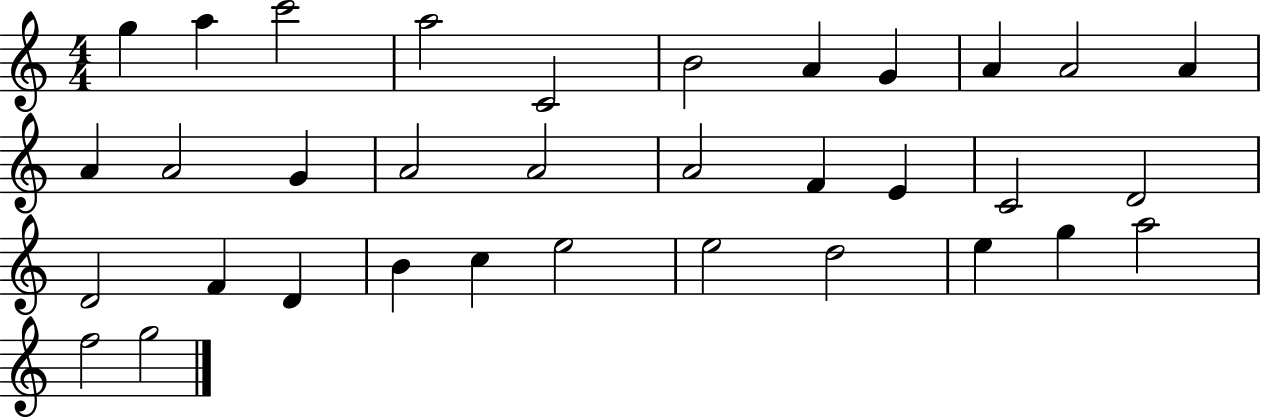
G5/q A5/q C6/h A5/h C4/h B4/h A4/q G4/q A4/q A4/h A4/q A4/q A4/h G4/q A4/h A4/h A4/h F4/q E4/q C4/h D4/h D4/h F4/q D4/q B4/q C5/q E5/h E5/h D5/h E5/q G5/q A5/h F5/h G5/h